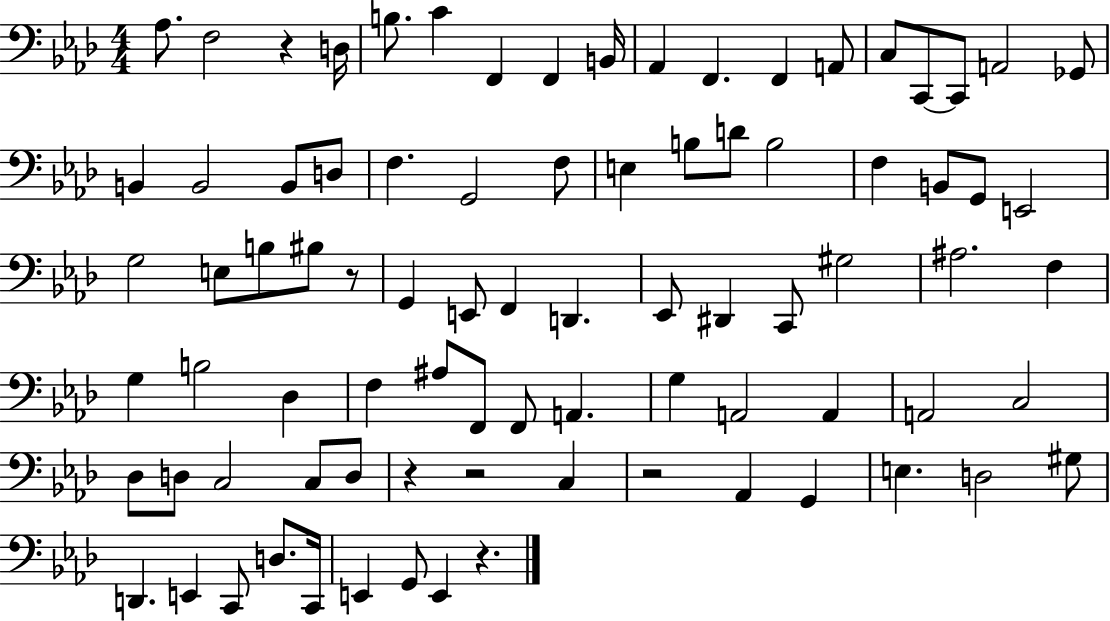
Ab3/e. F3/h R/q D3/s B3/e. C4/q F2/q F2/q B2/s Ab2/q F2/q. F2/q A2/e C3/e C2/e C2/e A2/h Gb2/e B2/q B2/h B2/e D3/e F3/q. G2/h F3/e E3/q B3/e D4/e B3/h F3/q B2/e G2/e E2/h G3/h E3/e B3/e B#3/e R/e G2/q E2/e F2/q D2/q. Eb2/e D#2/q C2/e G#3/h A#3/h. F3/q G3/q B3/h Db3/q F3/q A#3/e F2/e F2/e A2/q. G3/q A2/h A2/q A2/h C3/h Db3/e D3/e C3/h C3/e D3/e R/q R/h C3/q R/h Ab2/q G2/q E3/q. D3/h G#3/e D2/q. E2/q C2/e D3/e. C2/s E2/q G2/e E2/q R/q.